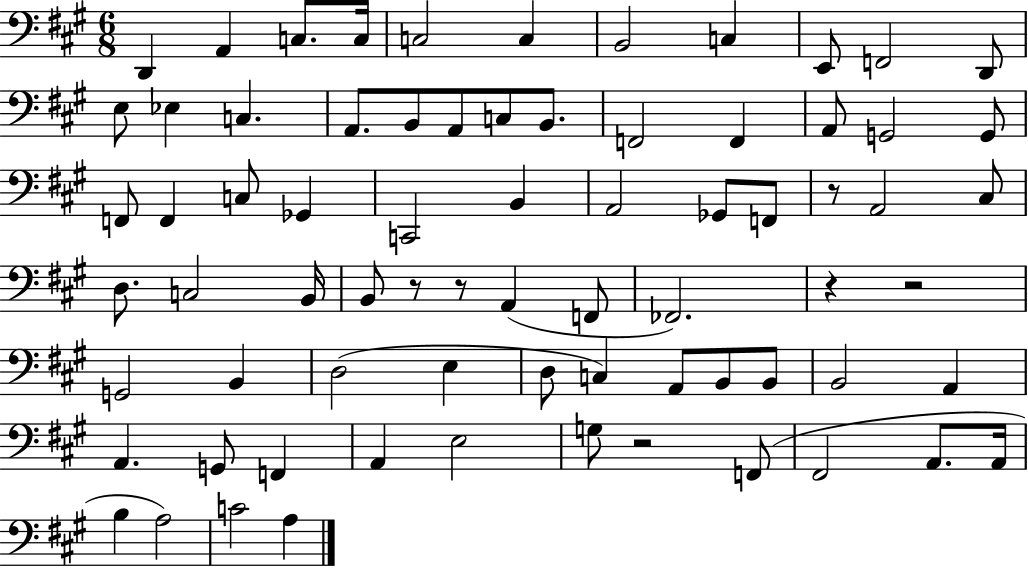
{
  \clef bass
  \numericTimeSignature
  \time 6/8
  \key a \major
  d,4 a,4 c8. c16 | c2 c4 | b,2 c4 | e,8 f,2 d,8 | \break e8 ees4 c4. | a,8. b,8 a,8 c8 b,8. | f,2 f,4 | a,8 g,2 g,8 | \break f,8 f,4 c8 ges,4 | c,2 b,4 | a,2 ges,8 f,8 | r8 a,2 cis8 | \break d8. c2 b,16 | b,8 r8 r8 a,4( f,8 | fes,2.) | r4 r2 | \break g,2 b,4 | d2( e4 | d8 c4) a,8 b,8 b,8 | b,2 a,4 | \break a,4. g,8 f,4 | a,4 e2 | g8 r2 f,8( | fis,2 a,8. a,16 | \break b4 a2) | c'2 a4 | \bar "|."
}